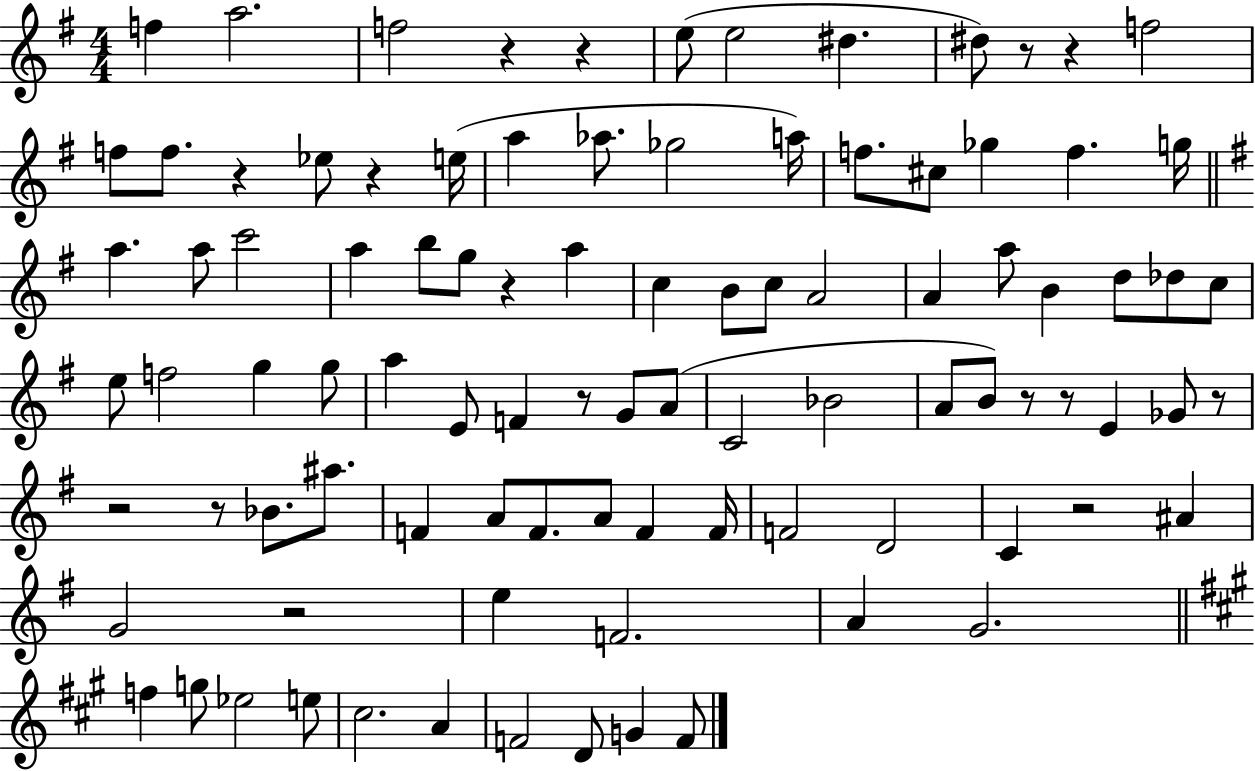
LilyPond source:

{
  \clef treble
  \numericTimeSignature
  \time 4/4
  \key g \major
  f''4 a''2. | f''2 r4 r4 | e''8( e''2 dis''4. | dis''8) r8 r4 f''2 | \break f''8 f''8. r4 ees''8 r4 e''16( | a''4 aes''8. ges''2 a''16) | f''8. cis''8 ges''4 f''4. g''16 | \bar "||" \break \key g \major a''4. a''8 c'''2 | a''4 b''8 g''8 r4 a''4 | c''4 b'8 c''8 a'2 | a'4 a''8 b'4 d''8 des''8 c''8 | \break e''8 f''2 g''4 g''8 | a''4 e'8 f'4 r8 g'8 a'8( | c'2 bes'2 | a'8 b'8) r8 r8 e'4 ges'8 r8 | \break r2 r8 bes'8. ais''8. | f'4 a'8 f'8. a'8 f'4 f'16 | f'2 d'2 | c'4 r2 ais'4 | \break g'2 r2 | e''4 f'2. | a'4 g'2. | \bar "||" \break \key a \major f''4 g''8 ees''2 e''8 | cis''2. a'4 | f'2 d'8 g'4 f'8 | \bar "|."
}